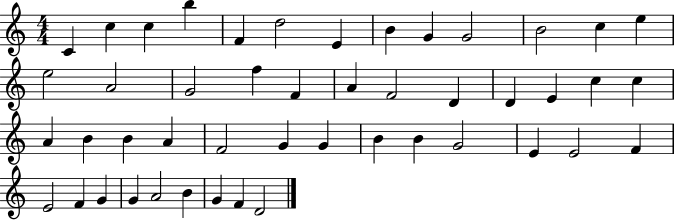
C4/q C5/q C5/q B5/q F4/q D5/h E4/q B4/q G4/q G4/h B4/h C5/q E5/q E5/h A4/h G4/h F5/q F4/q A4/q F4/h D4/q D4/q E4/q C5/q C5/q A4/q B4/q B4/q A4/q F4/h G4/q G4/q B4/q B4/q G4/h E4/q E4/h F4/q E4/h F4/q G4/q G4/q A4/h B4/q G4/q F4/q D4/h